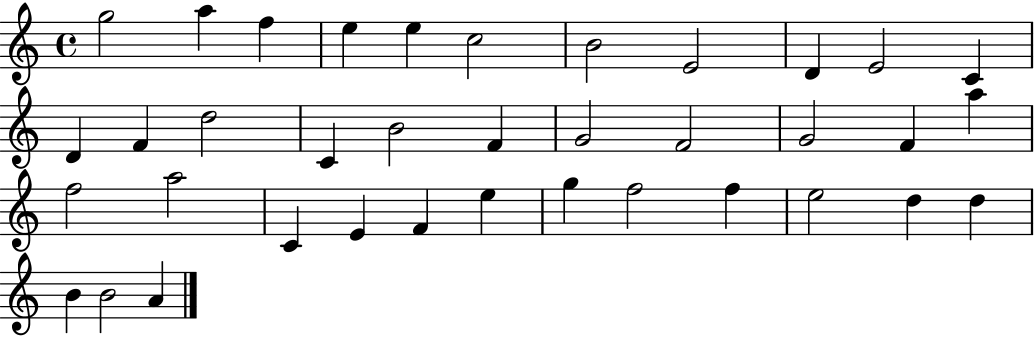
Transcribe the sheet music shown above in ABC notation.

X:1
T:
M:C
L:1/8
K:C
g4 a2 f2 | e2 e2 c4 | B4 E4 | D2 E4 C2 |
D2 F2 d4 | C2 B4 F2 | G4 F4 | G4 F2 a2 |
f4 a4 | C2 E2 F2 e2 | g2 f4 f2 | e4 d2 d2 |
B2 B4 A2 |]